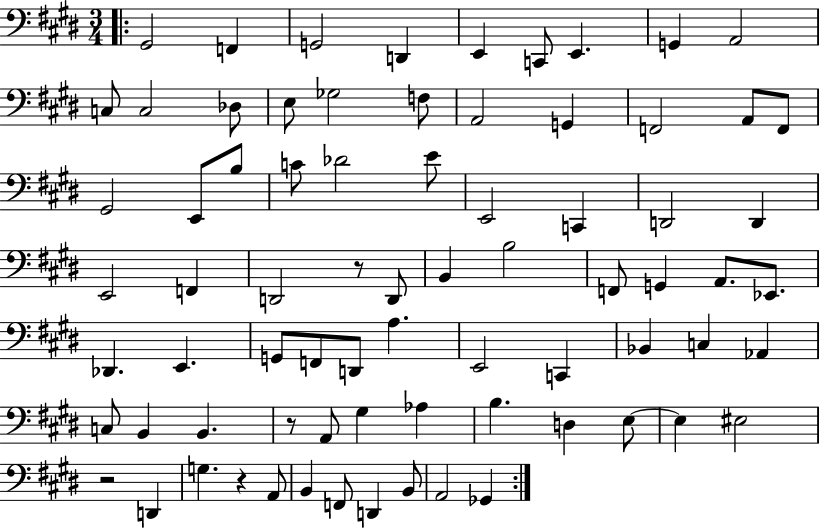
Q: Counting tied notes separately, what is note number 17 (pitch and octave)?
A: G2